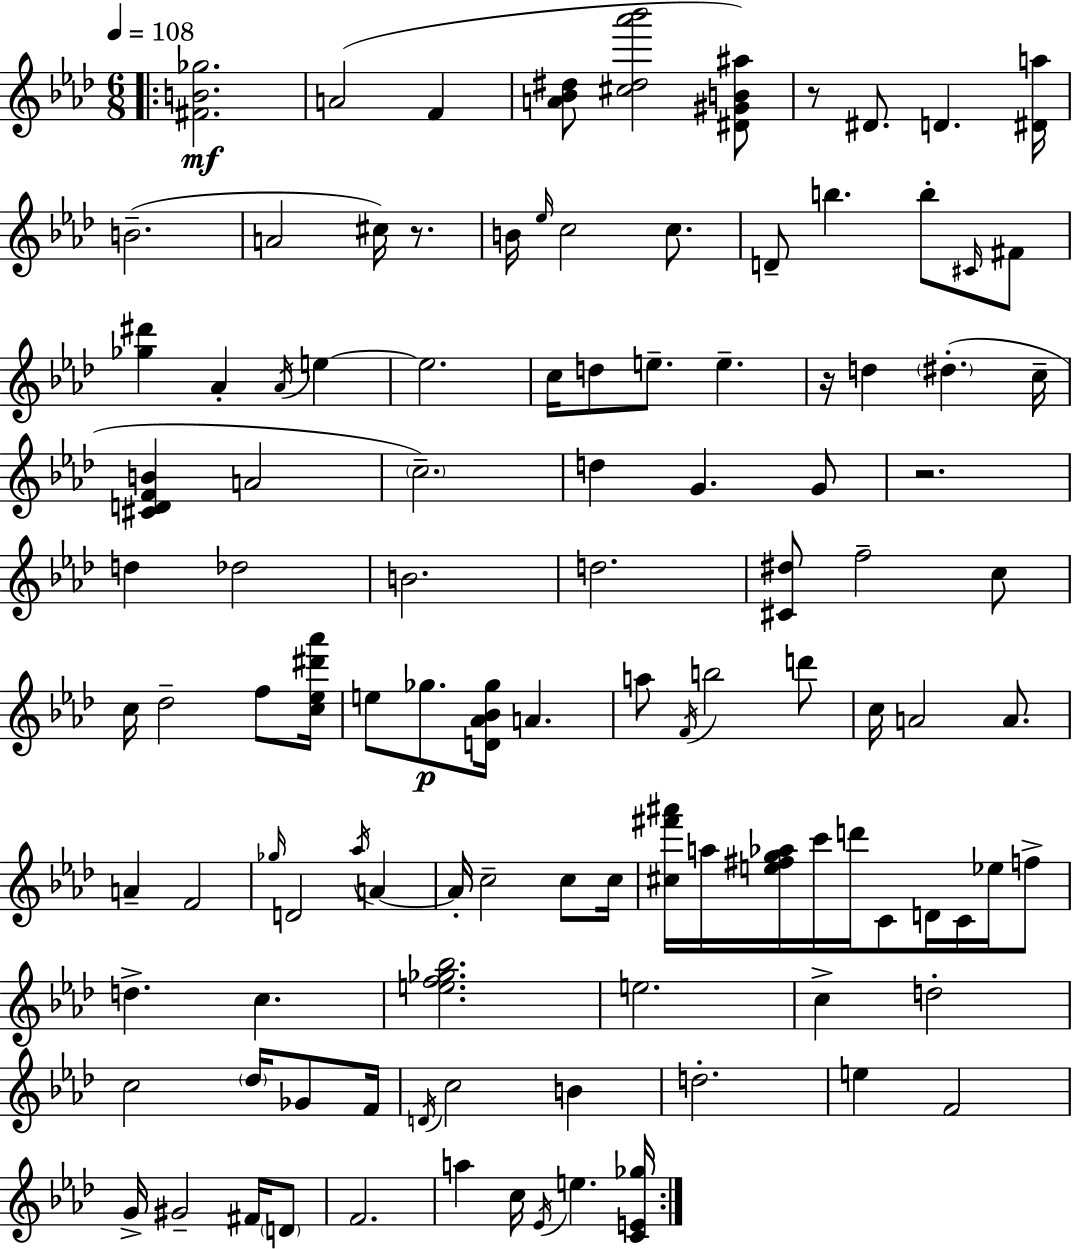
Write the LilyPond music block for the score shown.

{
  \clef treble
  \numericTimeSignature
  \time 6/8
  \key aes \major
  \tempo 4 = 108
  \repeat volta 2 { \bar ".|:" <fis' b' ges''>2.\mf | a'2( f'4 | <a' bes' dis''>8 <cis'' dis'' aes''' bes'''>2 <dis' gis' b' ais''>8) | r8 dis'8. d'4. <dis' a''>16 | \break b'2.--( | a'2 cis''16) r8. | b'16 \grace { ees''16 } c''2 c''8. | d'8-- b''4. b''8-. \grace { cis'16 } fis'8 | \break <ges'' dis'''>4 aes'4-. \acciaccatura { aes'16 } e''4~ | e''2. | c''16 d''8 e''8.-- e''4.-- | r16 d''4 \parenthesize dis''4.-.( c''16-- | \break <cis' d' f' b'>4 a'2 | \parenthesize c''2.--) | d''4 g'4. g'8 | r2. | \break d''4 des''2 | b'2. | d''2. | <cis' dis''>8 f''2-- c''8 | \break c''16 des''2-- f''8 <c'' ees'' dis''' aes'''>16 | e''8 ges''8.\p <d' aes' bes' ges''>16 a'4. | a''8 \acciaccatura { f'16 } b''2 d'''8 | c''16 a'2 a'8. | \break a'4-- f'2 | \grace { ges''16 } d'2 \acciaccatura { aes''16 } a'4~ | a'16-. c''2-- c''8 c''16 | <cis'' fis''' ais'''>16 a''16 <e'' fis'' g'' aes''>16 c'''16 d'''16 c'8 d'16 c'16 ees''16 f''8-> | \break d''4.-> c''4. | <e'' f'' ges'' bes''>2. | e''2. | c''4-> d''2-. | \break c''2 \parenthesize des''16 ges'8 f'16 | \acciaccatura { d'16 } c''2 b'4 | d''2.-. | e''4 f'2 | \break g'16-> gis'2-- fis'16 \parenthesize d'8 | f'2. | a''4 c''16 \acciaccatura { ees'16 } e''4. <c' e' ges''>16 | }
}